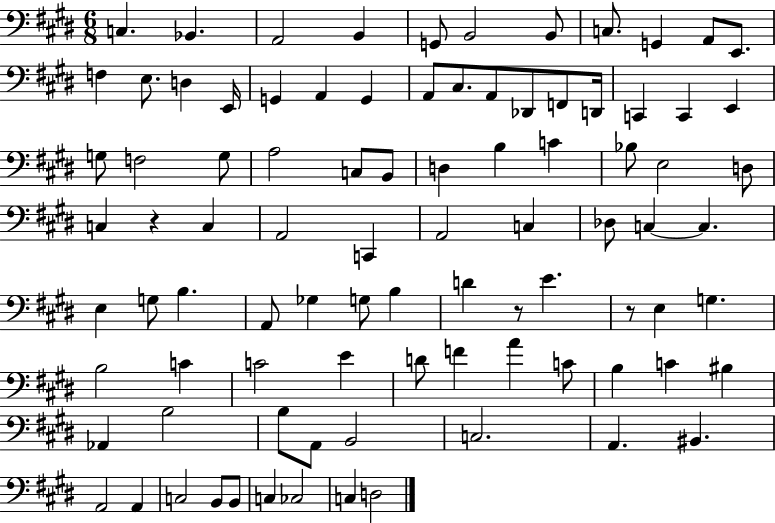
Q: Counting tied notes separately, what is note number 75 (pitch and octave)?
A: B2